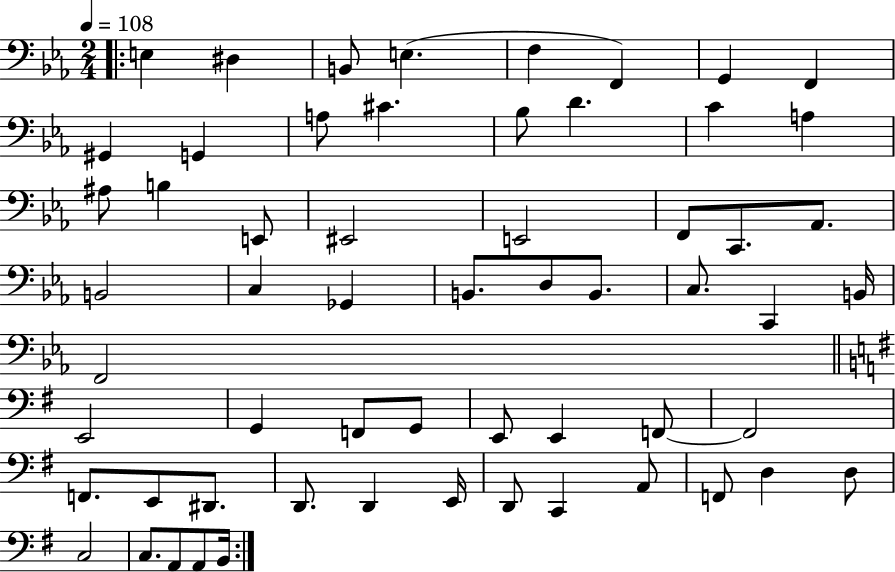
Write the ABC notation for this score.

X:1
T:
M:2/4
L:1/8
Q:1/4=108
K:Eb clef=bass
|: =E,2 ^D,2 | =B,, (=E,3 | F,2 F,,2) | G,,2 F,,2 |
^G,,2 =G,,2 | =A, ^C3 | B, D3 | C2 =A,2 |
^A, =B,2 =E,, | ^E,,4 | =E,,4 | F,, C,,3/2 A,,3/2 |
=B,,4 | C,2 _G,,2 | =B,,3/2 D, =B,,3/2 | C,3/2 C,,2 =B,,/2 |
F,,4 ||
K:G clef=bass
E,,4 | G,,2 =F,, G,, | E,, E,,2 =F,,- | =F,,4 |
=F,,3/2 E,, ^D,,3/2 | D,,3/2 D,,2 E,,/2 | D,, C,,2 A,, | =F,, D,2 D, |
C,4 | C,3/2 A,, A,, B,,/2 :|